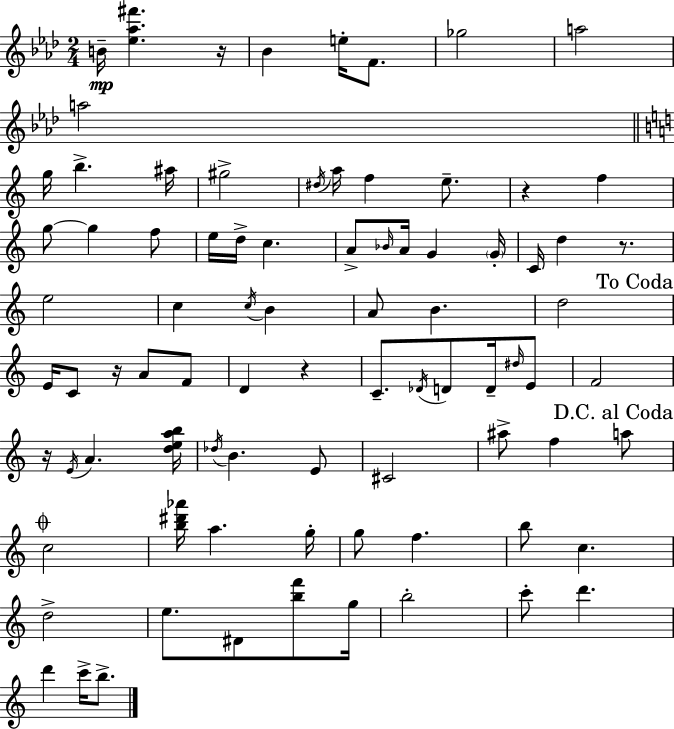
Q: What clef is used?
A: treble